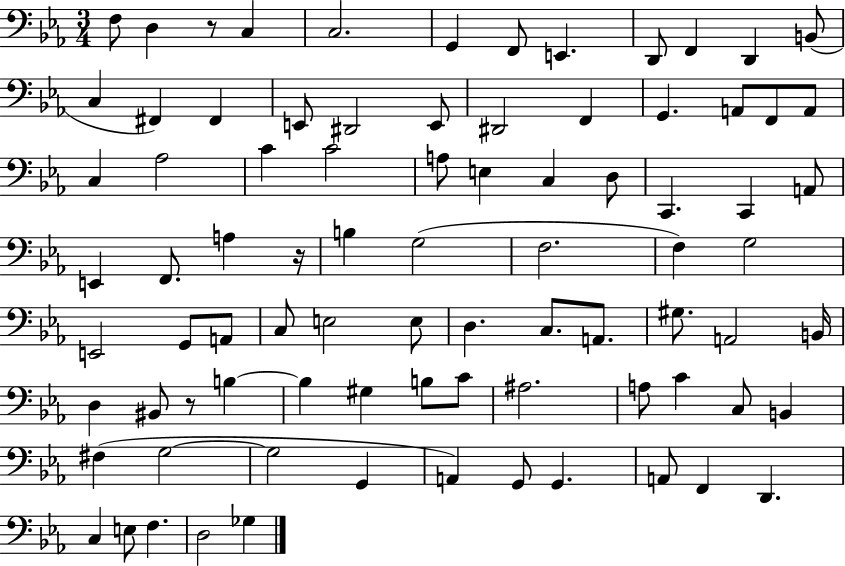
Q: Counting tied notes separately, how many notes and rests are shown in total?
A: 84